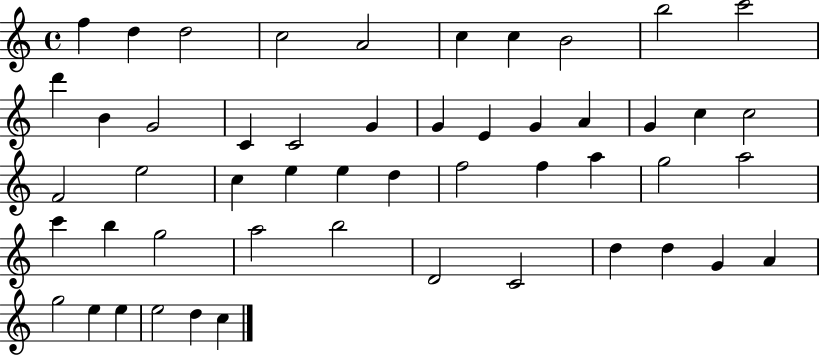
F5/q D5/q D5/h C5/h A4/h C5/q C5/q B4/h B5/h C6/h D6/q B4/q G4/h C4/q C4/h G4/q G4/q E4/q G4/q A4/q G4/q C5/q C5/h F4/h E5/h C5/q E5/q E5/q D5/q F5/h F5/q A5/q G5/h A5/h C6/q B5/q G5/h A5/h B5/h D4/h C4/h D5/q D5/q G4/q A4/q G5/h E5/q E5/q E5/h D5/q C5/q